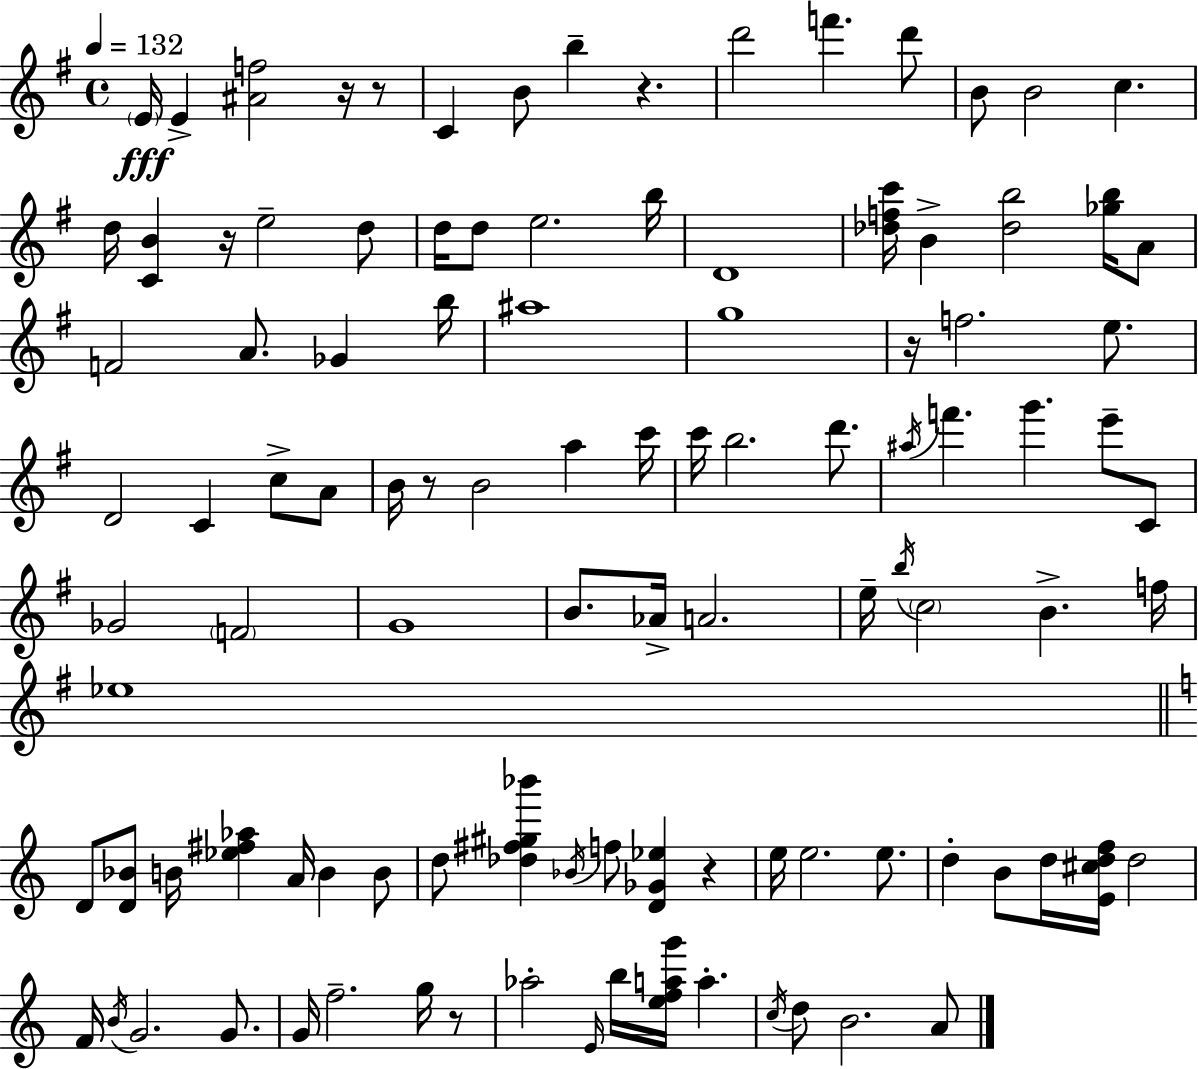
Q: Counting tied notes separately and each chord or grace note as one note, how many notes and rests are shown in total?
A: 106